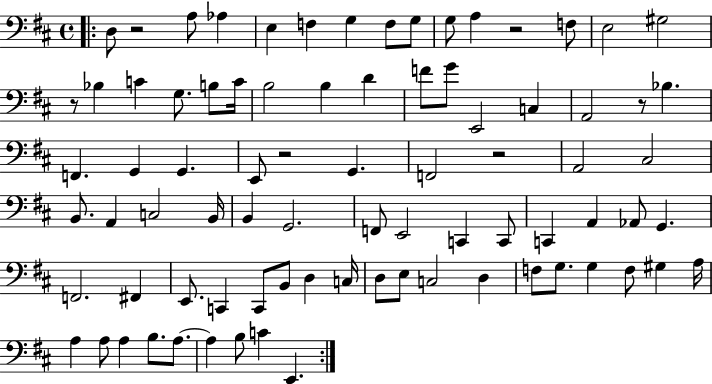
{
  \clef bass
  \time 4/4
  \defaultTimeSignature
  \key d \major
  \repeat volta 2 { \bar ".|:" d8 r2 a8 aes4 | e4 f4 g4 f8 g8 | g8 a4 r2 f8 | e2 gis2 | \break r8 bes4 c'4 g8. b8 c'16 | b2 b4 d'4 | f'8 g'8 e,2 c4 | a,2 r8 bes4. | \break f,4. g,4 g,4. | e,8 r2 g,4. | f,2 r2 | a,2 cis2 | \break b,8. a,4 c2 b,16 | b,4 g,2. | f,8 e,2 c,4 c,8 | c,4 a,4 aes,8 g,4. | \break f,2. fis,4 | e,8. c,4 c,8 b,8 d4 c16 | d8 e8 c2 d4 | f8 g8. g4 f8 gis4 a16 | \break a4 a8 a4 b8. a8.~ | a4 b8 c'4 e,4. | }
}